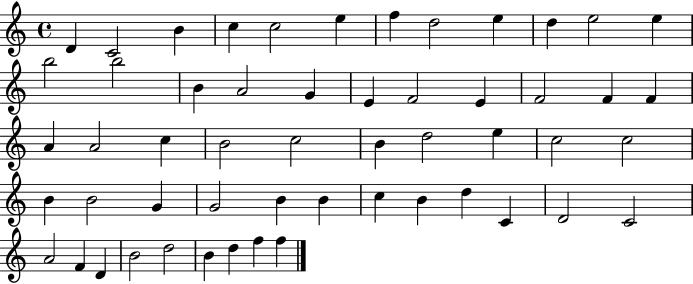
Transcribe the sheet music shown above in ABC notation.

X:1
T:
M:C
L:1/8
K:C
D2 C4 B2 | c2 c4 e2 | f2 d4 e2 | d2 e4 e2 |
b4 b4 | B2 A4 G2 | E2 F4 E2 | F4 F2 F2 |
A2 A4 c2 | B4 c4 | B2 d4 e2 | c4 c4 |
B2 B4 G2 | G4 B2 B2 | c2 B2 d2 C2 | D4 C4 |
A4 F2 D2 | B4 d4 | B2 d2 f2 f2 |]